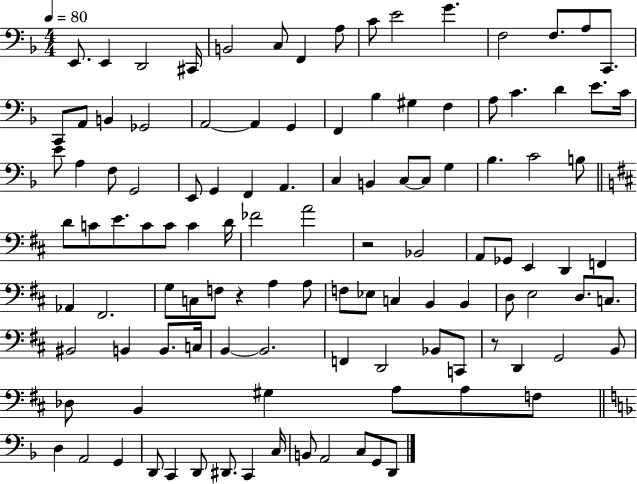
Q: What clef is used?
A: bass